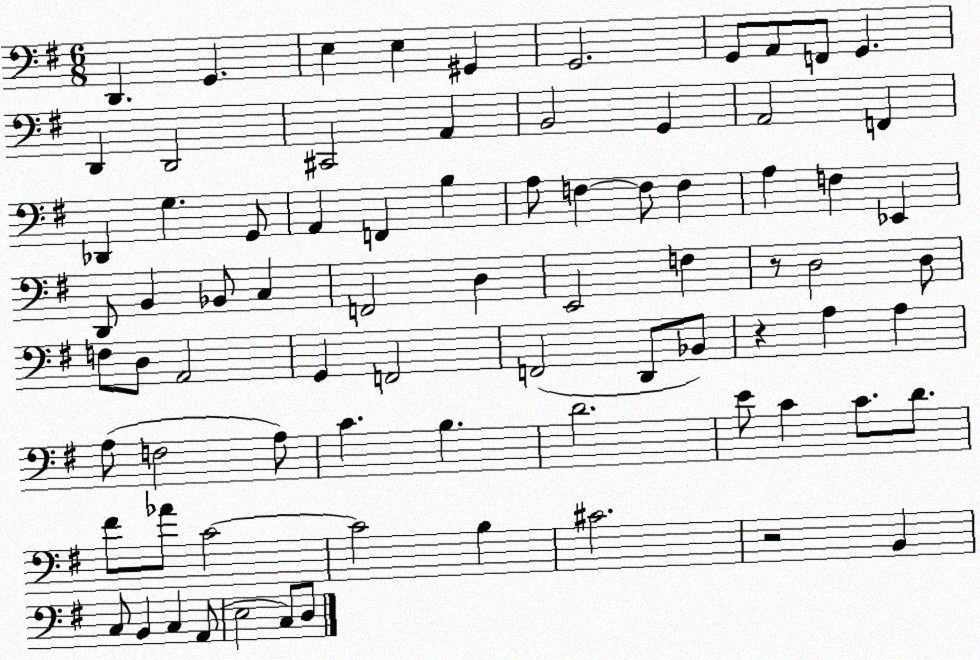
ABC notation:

X:1
T:
M:6/8
L:1/8
K:G clef=bass
D,,3 G,,3 | E,2 E,2 ^G,,2 | G,,6 | G,, A,, =F,, G,,3 |
D,,2 D,,4 | ^C,,4 A,,2 | B,,4 G,,2 | A,,4 =F,,2 |
_D,,2 G,3 G,, | A,,2 =F,,2 B,2 | A, =F,2- =F, =F,2 | A,2 =F,2 _E,,2 |
D,, B,,2 _B,, C,2 | =F,,4 D,2 | E,,4 =F,2 | z D,4 D, |
=F, D, A,,4 | G,,2 =F,,4 | (=F,,4 D,, _B,,) | z2 A,2 A,2 |
(A, =F,4 A,) | C3 B,3 | D6 | E C2 C3/2 D3/2 |
F _A C4- | C4 B,2 | ^C6 | z4 B,,2 |
C, B,,2 C,2 (A,, | E,4 C,) D, |]